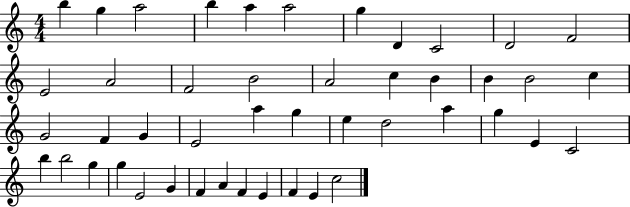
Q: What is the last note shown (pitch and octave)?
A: C5